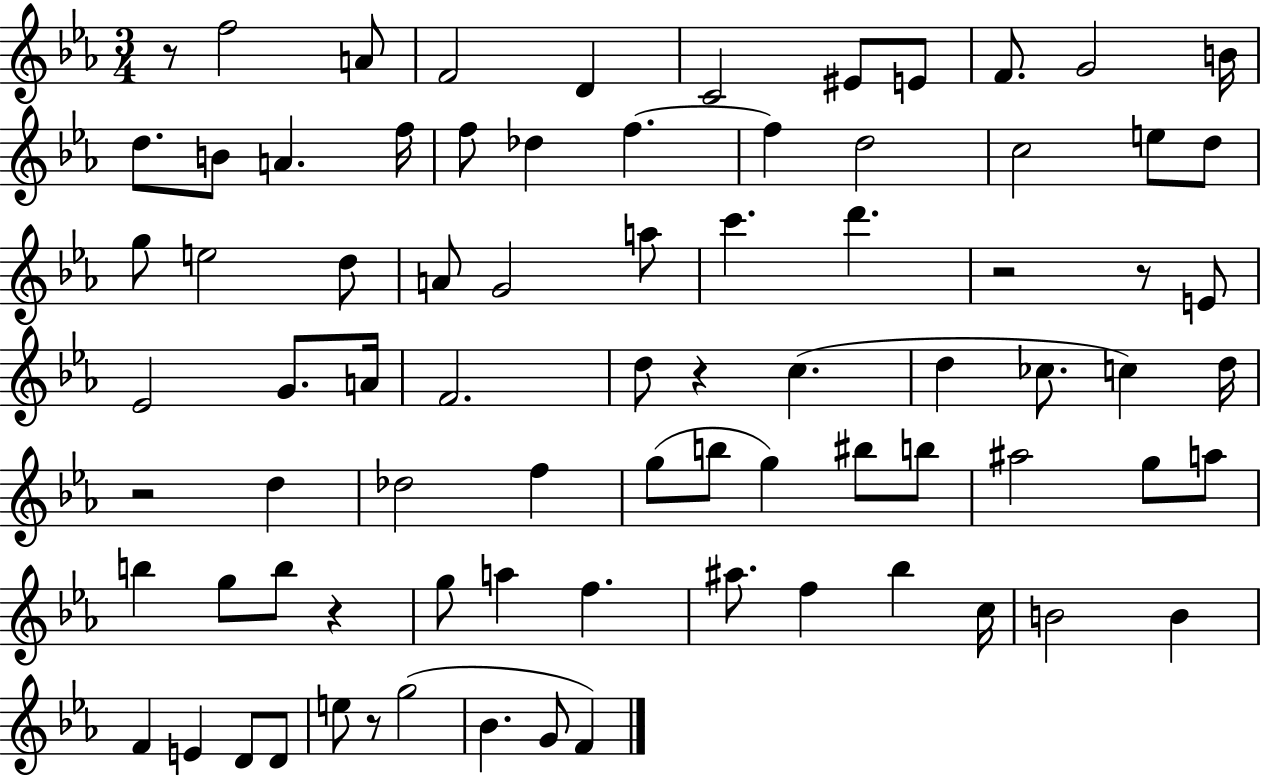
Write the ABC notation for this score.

X:1
T:
M:3/4
L:1/8
K:Eb
z f4 =A | F4 D2 | C4 ^E =E | F3/2 G4 =B/2 |
d3/2 =B =A3 f/2 | f _d2 f3- | f2 d4 | c4 =e d |
g =e4 d | =A G4 =a | c'3 d'3 | z4 z =E |
E4 G3/2 =A/2 | F6 | d z2 (c3 | d2 _c3/2 =c2) d/2 |
z4 d2 | _d4 f2 | (g =b g2) ^b =b | ^a4 g =a |
=b2 g =b z2 | g =a2 f3 | ^a3/2 f2 b2 c/2 | =B4 =B2 |
F2 =E2 D D | =e z (g4 | B3 G F2) |]